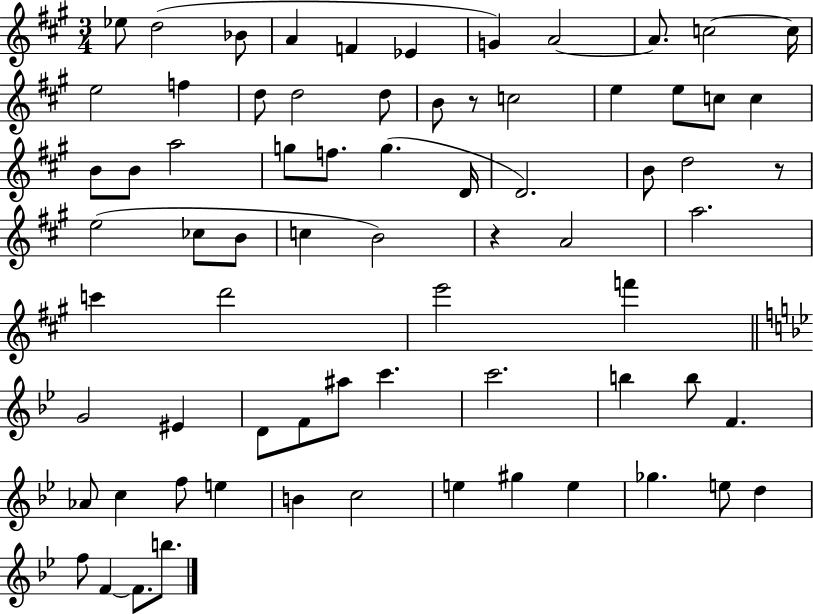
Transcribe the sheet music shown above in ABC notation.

X:1
T:
M:3/4
L:1/8
K:A
_e (d4 _B | A2 =F2 _E2 | =G2) A4- | A3/2 =c4- =c/2 |
e4 =f2 | d d4 d | B z =c4 | e2 e =c =c2 |
B B a4 | =g =f3/2 (=g3 D/2 | D6) | B d4 z |
(e4 _c B | =c2 B4) | z2 A4 | a6 |
=c'2 d'4 | e'4 =f'2 ||
K:Gm
G4 ^E2 | D F ^a c'3 | c'6 | =b2 =b F3 |
_A c2 f =e2 | =B2 c4 | =e2 ^g2 =e2 | _g3 =e d2 |
f F2- F3/2 =b3/2 |]